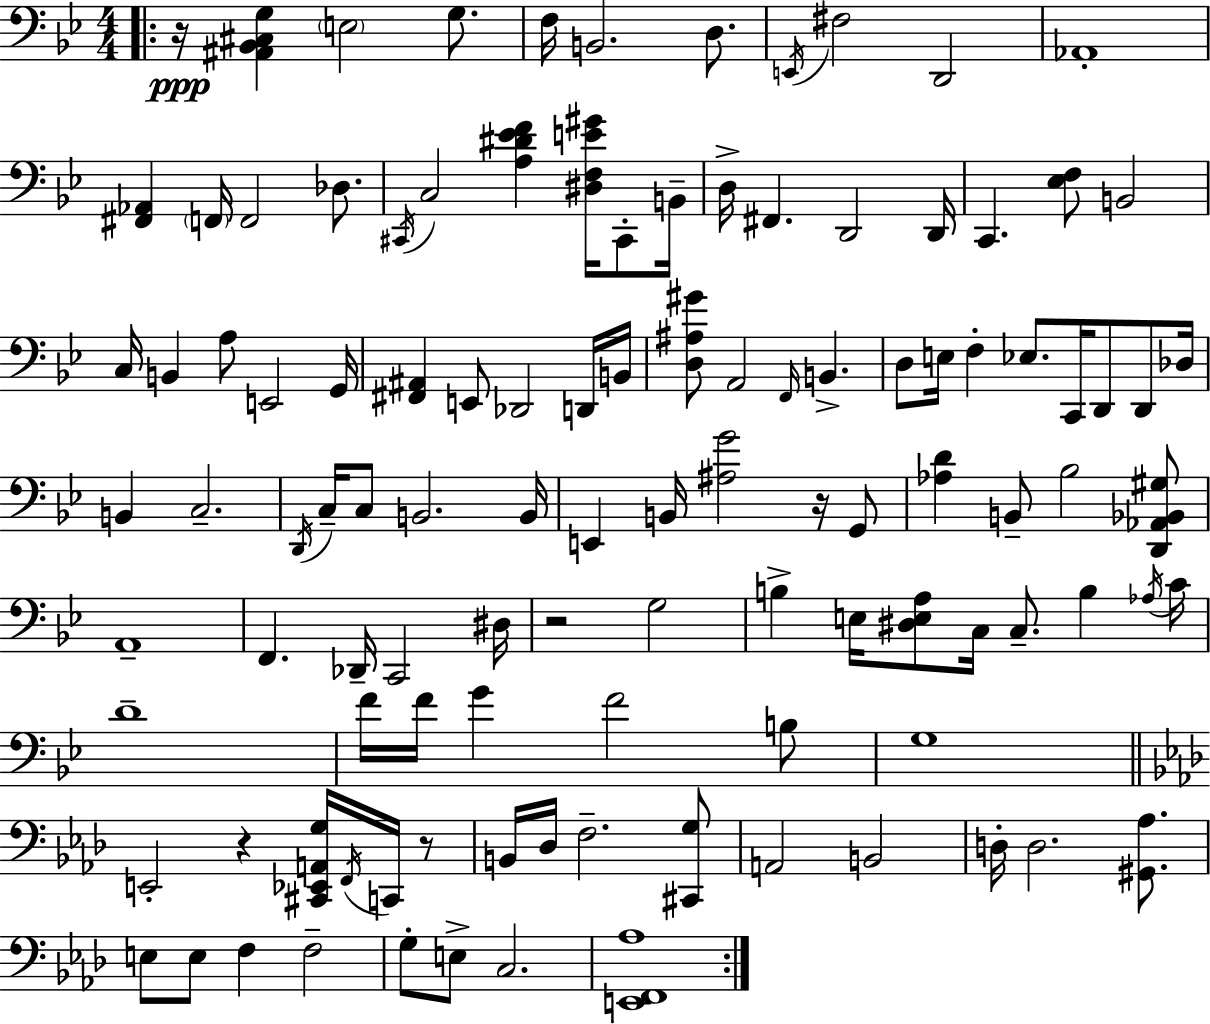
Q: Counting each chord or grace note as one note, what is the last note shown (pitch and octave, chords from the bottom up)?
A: [E2,F2,Ab3]